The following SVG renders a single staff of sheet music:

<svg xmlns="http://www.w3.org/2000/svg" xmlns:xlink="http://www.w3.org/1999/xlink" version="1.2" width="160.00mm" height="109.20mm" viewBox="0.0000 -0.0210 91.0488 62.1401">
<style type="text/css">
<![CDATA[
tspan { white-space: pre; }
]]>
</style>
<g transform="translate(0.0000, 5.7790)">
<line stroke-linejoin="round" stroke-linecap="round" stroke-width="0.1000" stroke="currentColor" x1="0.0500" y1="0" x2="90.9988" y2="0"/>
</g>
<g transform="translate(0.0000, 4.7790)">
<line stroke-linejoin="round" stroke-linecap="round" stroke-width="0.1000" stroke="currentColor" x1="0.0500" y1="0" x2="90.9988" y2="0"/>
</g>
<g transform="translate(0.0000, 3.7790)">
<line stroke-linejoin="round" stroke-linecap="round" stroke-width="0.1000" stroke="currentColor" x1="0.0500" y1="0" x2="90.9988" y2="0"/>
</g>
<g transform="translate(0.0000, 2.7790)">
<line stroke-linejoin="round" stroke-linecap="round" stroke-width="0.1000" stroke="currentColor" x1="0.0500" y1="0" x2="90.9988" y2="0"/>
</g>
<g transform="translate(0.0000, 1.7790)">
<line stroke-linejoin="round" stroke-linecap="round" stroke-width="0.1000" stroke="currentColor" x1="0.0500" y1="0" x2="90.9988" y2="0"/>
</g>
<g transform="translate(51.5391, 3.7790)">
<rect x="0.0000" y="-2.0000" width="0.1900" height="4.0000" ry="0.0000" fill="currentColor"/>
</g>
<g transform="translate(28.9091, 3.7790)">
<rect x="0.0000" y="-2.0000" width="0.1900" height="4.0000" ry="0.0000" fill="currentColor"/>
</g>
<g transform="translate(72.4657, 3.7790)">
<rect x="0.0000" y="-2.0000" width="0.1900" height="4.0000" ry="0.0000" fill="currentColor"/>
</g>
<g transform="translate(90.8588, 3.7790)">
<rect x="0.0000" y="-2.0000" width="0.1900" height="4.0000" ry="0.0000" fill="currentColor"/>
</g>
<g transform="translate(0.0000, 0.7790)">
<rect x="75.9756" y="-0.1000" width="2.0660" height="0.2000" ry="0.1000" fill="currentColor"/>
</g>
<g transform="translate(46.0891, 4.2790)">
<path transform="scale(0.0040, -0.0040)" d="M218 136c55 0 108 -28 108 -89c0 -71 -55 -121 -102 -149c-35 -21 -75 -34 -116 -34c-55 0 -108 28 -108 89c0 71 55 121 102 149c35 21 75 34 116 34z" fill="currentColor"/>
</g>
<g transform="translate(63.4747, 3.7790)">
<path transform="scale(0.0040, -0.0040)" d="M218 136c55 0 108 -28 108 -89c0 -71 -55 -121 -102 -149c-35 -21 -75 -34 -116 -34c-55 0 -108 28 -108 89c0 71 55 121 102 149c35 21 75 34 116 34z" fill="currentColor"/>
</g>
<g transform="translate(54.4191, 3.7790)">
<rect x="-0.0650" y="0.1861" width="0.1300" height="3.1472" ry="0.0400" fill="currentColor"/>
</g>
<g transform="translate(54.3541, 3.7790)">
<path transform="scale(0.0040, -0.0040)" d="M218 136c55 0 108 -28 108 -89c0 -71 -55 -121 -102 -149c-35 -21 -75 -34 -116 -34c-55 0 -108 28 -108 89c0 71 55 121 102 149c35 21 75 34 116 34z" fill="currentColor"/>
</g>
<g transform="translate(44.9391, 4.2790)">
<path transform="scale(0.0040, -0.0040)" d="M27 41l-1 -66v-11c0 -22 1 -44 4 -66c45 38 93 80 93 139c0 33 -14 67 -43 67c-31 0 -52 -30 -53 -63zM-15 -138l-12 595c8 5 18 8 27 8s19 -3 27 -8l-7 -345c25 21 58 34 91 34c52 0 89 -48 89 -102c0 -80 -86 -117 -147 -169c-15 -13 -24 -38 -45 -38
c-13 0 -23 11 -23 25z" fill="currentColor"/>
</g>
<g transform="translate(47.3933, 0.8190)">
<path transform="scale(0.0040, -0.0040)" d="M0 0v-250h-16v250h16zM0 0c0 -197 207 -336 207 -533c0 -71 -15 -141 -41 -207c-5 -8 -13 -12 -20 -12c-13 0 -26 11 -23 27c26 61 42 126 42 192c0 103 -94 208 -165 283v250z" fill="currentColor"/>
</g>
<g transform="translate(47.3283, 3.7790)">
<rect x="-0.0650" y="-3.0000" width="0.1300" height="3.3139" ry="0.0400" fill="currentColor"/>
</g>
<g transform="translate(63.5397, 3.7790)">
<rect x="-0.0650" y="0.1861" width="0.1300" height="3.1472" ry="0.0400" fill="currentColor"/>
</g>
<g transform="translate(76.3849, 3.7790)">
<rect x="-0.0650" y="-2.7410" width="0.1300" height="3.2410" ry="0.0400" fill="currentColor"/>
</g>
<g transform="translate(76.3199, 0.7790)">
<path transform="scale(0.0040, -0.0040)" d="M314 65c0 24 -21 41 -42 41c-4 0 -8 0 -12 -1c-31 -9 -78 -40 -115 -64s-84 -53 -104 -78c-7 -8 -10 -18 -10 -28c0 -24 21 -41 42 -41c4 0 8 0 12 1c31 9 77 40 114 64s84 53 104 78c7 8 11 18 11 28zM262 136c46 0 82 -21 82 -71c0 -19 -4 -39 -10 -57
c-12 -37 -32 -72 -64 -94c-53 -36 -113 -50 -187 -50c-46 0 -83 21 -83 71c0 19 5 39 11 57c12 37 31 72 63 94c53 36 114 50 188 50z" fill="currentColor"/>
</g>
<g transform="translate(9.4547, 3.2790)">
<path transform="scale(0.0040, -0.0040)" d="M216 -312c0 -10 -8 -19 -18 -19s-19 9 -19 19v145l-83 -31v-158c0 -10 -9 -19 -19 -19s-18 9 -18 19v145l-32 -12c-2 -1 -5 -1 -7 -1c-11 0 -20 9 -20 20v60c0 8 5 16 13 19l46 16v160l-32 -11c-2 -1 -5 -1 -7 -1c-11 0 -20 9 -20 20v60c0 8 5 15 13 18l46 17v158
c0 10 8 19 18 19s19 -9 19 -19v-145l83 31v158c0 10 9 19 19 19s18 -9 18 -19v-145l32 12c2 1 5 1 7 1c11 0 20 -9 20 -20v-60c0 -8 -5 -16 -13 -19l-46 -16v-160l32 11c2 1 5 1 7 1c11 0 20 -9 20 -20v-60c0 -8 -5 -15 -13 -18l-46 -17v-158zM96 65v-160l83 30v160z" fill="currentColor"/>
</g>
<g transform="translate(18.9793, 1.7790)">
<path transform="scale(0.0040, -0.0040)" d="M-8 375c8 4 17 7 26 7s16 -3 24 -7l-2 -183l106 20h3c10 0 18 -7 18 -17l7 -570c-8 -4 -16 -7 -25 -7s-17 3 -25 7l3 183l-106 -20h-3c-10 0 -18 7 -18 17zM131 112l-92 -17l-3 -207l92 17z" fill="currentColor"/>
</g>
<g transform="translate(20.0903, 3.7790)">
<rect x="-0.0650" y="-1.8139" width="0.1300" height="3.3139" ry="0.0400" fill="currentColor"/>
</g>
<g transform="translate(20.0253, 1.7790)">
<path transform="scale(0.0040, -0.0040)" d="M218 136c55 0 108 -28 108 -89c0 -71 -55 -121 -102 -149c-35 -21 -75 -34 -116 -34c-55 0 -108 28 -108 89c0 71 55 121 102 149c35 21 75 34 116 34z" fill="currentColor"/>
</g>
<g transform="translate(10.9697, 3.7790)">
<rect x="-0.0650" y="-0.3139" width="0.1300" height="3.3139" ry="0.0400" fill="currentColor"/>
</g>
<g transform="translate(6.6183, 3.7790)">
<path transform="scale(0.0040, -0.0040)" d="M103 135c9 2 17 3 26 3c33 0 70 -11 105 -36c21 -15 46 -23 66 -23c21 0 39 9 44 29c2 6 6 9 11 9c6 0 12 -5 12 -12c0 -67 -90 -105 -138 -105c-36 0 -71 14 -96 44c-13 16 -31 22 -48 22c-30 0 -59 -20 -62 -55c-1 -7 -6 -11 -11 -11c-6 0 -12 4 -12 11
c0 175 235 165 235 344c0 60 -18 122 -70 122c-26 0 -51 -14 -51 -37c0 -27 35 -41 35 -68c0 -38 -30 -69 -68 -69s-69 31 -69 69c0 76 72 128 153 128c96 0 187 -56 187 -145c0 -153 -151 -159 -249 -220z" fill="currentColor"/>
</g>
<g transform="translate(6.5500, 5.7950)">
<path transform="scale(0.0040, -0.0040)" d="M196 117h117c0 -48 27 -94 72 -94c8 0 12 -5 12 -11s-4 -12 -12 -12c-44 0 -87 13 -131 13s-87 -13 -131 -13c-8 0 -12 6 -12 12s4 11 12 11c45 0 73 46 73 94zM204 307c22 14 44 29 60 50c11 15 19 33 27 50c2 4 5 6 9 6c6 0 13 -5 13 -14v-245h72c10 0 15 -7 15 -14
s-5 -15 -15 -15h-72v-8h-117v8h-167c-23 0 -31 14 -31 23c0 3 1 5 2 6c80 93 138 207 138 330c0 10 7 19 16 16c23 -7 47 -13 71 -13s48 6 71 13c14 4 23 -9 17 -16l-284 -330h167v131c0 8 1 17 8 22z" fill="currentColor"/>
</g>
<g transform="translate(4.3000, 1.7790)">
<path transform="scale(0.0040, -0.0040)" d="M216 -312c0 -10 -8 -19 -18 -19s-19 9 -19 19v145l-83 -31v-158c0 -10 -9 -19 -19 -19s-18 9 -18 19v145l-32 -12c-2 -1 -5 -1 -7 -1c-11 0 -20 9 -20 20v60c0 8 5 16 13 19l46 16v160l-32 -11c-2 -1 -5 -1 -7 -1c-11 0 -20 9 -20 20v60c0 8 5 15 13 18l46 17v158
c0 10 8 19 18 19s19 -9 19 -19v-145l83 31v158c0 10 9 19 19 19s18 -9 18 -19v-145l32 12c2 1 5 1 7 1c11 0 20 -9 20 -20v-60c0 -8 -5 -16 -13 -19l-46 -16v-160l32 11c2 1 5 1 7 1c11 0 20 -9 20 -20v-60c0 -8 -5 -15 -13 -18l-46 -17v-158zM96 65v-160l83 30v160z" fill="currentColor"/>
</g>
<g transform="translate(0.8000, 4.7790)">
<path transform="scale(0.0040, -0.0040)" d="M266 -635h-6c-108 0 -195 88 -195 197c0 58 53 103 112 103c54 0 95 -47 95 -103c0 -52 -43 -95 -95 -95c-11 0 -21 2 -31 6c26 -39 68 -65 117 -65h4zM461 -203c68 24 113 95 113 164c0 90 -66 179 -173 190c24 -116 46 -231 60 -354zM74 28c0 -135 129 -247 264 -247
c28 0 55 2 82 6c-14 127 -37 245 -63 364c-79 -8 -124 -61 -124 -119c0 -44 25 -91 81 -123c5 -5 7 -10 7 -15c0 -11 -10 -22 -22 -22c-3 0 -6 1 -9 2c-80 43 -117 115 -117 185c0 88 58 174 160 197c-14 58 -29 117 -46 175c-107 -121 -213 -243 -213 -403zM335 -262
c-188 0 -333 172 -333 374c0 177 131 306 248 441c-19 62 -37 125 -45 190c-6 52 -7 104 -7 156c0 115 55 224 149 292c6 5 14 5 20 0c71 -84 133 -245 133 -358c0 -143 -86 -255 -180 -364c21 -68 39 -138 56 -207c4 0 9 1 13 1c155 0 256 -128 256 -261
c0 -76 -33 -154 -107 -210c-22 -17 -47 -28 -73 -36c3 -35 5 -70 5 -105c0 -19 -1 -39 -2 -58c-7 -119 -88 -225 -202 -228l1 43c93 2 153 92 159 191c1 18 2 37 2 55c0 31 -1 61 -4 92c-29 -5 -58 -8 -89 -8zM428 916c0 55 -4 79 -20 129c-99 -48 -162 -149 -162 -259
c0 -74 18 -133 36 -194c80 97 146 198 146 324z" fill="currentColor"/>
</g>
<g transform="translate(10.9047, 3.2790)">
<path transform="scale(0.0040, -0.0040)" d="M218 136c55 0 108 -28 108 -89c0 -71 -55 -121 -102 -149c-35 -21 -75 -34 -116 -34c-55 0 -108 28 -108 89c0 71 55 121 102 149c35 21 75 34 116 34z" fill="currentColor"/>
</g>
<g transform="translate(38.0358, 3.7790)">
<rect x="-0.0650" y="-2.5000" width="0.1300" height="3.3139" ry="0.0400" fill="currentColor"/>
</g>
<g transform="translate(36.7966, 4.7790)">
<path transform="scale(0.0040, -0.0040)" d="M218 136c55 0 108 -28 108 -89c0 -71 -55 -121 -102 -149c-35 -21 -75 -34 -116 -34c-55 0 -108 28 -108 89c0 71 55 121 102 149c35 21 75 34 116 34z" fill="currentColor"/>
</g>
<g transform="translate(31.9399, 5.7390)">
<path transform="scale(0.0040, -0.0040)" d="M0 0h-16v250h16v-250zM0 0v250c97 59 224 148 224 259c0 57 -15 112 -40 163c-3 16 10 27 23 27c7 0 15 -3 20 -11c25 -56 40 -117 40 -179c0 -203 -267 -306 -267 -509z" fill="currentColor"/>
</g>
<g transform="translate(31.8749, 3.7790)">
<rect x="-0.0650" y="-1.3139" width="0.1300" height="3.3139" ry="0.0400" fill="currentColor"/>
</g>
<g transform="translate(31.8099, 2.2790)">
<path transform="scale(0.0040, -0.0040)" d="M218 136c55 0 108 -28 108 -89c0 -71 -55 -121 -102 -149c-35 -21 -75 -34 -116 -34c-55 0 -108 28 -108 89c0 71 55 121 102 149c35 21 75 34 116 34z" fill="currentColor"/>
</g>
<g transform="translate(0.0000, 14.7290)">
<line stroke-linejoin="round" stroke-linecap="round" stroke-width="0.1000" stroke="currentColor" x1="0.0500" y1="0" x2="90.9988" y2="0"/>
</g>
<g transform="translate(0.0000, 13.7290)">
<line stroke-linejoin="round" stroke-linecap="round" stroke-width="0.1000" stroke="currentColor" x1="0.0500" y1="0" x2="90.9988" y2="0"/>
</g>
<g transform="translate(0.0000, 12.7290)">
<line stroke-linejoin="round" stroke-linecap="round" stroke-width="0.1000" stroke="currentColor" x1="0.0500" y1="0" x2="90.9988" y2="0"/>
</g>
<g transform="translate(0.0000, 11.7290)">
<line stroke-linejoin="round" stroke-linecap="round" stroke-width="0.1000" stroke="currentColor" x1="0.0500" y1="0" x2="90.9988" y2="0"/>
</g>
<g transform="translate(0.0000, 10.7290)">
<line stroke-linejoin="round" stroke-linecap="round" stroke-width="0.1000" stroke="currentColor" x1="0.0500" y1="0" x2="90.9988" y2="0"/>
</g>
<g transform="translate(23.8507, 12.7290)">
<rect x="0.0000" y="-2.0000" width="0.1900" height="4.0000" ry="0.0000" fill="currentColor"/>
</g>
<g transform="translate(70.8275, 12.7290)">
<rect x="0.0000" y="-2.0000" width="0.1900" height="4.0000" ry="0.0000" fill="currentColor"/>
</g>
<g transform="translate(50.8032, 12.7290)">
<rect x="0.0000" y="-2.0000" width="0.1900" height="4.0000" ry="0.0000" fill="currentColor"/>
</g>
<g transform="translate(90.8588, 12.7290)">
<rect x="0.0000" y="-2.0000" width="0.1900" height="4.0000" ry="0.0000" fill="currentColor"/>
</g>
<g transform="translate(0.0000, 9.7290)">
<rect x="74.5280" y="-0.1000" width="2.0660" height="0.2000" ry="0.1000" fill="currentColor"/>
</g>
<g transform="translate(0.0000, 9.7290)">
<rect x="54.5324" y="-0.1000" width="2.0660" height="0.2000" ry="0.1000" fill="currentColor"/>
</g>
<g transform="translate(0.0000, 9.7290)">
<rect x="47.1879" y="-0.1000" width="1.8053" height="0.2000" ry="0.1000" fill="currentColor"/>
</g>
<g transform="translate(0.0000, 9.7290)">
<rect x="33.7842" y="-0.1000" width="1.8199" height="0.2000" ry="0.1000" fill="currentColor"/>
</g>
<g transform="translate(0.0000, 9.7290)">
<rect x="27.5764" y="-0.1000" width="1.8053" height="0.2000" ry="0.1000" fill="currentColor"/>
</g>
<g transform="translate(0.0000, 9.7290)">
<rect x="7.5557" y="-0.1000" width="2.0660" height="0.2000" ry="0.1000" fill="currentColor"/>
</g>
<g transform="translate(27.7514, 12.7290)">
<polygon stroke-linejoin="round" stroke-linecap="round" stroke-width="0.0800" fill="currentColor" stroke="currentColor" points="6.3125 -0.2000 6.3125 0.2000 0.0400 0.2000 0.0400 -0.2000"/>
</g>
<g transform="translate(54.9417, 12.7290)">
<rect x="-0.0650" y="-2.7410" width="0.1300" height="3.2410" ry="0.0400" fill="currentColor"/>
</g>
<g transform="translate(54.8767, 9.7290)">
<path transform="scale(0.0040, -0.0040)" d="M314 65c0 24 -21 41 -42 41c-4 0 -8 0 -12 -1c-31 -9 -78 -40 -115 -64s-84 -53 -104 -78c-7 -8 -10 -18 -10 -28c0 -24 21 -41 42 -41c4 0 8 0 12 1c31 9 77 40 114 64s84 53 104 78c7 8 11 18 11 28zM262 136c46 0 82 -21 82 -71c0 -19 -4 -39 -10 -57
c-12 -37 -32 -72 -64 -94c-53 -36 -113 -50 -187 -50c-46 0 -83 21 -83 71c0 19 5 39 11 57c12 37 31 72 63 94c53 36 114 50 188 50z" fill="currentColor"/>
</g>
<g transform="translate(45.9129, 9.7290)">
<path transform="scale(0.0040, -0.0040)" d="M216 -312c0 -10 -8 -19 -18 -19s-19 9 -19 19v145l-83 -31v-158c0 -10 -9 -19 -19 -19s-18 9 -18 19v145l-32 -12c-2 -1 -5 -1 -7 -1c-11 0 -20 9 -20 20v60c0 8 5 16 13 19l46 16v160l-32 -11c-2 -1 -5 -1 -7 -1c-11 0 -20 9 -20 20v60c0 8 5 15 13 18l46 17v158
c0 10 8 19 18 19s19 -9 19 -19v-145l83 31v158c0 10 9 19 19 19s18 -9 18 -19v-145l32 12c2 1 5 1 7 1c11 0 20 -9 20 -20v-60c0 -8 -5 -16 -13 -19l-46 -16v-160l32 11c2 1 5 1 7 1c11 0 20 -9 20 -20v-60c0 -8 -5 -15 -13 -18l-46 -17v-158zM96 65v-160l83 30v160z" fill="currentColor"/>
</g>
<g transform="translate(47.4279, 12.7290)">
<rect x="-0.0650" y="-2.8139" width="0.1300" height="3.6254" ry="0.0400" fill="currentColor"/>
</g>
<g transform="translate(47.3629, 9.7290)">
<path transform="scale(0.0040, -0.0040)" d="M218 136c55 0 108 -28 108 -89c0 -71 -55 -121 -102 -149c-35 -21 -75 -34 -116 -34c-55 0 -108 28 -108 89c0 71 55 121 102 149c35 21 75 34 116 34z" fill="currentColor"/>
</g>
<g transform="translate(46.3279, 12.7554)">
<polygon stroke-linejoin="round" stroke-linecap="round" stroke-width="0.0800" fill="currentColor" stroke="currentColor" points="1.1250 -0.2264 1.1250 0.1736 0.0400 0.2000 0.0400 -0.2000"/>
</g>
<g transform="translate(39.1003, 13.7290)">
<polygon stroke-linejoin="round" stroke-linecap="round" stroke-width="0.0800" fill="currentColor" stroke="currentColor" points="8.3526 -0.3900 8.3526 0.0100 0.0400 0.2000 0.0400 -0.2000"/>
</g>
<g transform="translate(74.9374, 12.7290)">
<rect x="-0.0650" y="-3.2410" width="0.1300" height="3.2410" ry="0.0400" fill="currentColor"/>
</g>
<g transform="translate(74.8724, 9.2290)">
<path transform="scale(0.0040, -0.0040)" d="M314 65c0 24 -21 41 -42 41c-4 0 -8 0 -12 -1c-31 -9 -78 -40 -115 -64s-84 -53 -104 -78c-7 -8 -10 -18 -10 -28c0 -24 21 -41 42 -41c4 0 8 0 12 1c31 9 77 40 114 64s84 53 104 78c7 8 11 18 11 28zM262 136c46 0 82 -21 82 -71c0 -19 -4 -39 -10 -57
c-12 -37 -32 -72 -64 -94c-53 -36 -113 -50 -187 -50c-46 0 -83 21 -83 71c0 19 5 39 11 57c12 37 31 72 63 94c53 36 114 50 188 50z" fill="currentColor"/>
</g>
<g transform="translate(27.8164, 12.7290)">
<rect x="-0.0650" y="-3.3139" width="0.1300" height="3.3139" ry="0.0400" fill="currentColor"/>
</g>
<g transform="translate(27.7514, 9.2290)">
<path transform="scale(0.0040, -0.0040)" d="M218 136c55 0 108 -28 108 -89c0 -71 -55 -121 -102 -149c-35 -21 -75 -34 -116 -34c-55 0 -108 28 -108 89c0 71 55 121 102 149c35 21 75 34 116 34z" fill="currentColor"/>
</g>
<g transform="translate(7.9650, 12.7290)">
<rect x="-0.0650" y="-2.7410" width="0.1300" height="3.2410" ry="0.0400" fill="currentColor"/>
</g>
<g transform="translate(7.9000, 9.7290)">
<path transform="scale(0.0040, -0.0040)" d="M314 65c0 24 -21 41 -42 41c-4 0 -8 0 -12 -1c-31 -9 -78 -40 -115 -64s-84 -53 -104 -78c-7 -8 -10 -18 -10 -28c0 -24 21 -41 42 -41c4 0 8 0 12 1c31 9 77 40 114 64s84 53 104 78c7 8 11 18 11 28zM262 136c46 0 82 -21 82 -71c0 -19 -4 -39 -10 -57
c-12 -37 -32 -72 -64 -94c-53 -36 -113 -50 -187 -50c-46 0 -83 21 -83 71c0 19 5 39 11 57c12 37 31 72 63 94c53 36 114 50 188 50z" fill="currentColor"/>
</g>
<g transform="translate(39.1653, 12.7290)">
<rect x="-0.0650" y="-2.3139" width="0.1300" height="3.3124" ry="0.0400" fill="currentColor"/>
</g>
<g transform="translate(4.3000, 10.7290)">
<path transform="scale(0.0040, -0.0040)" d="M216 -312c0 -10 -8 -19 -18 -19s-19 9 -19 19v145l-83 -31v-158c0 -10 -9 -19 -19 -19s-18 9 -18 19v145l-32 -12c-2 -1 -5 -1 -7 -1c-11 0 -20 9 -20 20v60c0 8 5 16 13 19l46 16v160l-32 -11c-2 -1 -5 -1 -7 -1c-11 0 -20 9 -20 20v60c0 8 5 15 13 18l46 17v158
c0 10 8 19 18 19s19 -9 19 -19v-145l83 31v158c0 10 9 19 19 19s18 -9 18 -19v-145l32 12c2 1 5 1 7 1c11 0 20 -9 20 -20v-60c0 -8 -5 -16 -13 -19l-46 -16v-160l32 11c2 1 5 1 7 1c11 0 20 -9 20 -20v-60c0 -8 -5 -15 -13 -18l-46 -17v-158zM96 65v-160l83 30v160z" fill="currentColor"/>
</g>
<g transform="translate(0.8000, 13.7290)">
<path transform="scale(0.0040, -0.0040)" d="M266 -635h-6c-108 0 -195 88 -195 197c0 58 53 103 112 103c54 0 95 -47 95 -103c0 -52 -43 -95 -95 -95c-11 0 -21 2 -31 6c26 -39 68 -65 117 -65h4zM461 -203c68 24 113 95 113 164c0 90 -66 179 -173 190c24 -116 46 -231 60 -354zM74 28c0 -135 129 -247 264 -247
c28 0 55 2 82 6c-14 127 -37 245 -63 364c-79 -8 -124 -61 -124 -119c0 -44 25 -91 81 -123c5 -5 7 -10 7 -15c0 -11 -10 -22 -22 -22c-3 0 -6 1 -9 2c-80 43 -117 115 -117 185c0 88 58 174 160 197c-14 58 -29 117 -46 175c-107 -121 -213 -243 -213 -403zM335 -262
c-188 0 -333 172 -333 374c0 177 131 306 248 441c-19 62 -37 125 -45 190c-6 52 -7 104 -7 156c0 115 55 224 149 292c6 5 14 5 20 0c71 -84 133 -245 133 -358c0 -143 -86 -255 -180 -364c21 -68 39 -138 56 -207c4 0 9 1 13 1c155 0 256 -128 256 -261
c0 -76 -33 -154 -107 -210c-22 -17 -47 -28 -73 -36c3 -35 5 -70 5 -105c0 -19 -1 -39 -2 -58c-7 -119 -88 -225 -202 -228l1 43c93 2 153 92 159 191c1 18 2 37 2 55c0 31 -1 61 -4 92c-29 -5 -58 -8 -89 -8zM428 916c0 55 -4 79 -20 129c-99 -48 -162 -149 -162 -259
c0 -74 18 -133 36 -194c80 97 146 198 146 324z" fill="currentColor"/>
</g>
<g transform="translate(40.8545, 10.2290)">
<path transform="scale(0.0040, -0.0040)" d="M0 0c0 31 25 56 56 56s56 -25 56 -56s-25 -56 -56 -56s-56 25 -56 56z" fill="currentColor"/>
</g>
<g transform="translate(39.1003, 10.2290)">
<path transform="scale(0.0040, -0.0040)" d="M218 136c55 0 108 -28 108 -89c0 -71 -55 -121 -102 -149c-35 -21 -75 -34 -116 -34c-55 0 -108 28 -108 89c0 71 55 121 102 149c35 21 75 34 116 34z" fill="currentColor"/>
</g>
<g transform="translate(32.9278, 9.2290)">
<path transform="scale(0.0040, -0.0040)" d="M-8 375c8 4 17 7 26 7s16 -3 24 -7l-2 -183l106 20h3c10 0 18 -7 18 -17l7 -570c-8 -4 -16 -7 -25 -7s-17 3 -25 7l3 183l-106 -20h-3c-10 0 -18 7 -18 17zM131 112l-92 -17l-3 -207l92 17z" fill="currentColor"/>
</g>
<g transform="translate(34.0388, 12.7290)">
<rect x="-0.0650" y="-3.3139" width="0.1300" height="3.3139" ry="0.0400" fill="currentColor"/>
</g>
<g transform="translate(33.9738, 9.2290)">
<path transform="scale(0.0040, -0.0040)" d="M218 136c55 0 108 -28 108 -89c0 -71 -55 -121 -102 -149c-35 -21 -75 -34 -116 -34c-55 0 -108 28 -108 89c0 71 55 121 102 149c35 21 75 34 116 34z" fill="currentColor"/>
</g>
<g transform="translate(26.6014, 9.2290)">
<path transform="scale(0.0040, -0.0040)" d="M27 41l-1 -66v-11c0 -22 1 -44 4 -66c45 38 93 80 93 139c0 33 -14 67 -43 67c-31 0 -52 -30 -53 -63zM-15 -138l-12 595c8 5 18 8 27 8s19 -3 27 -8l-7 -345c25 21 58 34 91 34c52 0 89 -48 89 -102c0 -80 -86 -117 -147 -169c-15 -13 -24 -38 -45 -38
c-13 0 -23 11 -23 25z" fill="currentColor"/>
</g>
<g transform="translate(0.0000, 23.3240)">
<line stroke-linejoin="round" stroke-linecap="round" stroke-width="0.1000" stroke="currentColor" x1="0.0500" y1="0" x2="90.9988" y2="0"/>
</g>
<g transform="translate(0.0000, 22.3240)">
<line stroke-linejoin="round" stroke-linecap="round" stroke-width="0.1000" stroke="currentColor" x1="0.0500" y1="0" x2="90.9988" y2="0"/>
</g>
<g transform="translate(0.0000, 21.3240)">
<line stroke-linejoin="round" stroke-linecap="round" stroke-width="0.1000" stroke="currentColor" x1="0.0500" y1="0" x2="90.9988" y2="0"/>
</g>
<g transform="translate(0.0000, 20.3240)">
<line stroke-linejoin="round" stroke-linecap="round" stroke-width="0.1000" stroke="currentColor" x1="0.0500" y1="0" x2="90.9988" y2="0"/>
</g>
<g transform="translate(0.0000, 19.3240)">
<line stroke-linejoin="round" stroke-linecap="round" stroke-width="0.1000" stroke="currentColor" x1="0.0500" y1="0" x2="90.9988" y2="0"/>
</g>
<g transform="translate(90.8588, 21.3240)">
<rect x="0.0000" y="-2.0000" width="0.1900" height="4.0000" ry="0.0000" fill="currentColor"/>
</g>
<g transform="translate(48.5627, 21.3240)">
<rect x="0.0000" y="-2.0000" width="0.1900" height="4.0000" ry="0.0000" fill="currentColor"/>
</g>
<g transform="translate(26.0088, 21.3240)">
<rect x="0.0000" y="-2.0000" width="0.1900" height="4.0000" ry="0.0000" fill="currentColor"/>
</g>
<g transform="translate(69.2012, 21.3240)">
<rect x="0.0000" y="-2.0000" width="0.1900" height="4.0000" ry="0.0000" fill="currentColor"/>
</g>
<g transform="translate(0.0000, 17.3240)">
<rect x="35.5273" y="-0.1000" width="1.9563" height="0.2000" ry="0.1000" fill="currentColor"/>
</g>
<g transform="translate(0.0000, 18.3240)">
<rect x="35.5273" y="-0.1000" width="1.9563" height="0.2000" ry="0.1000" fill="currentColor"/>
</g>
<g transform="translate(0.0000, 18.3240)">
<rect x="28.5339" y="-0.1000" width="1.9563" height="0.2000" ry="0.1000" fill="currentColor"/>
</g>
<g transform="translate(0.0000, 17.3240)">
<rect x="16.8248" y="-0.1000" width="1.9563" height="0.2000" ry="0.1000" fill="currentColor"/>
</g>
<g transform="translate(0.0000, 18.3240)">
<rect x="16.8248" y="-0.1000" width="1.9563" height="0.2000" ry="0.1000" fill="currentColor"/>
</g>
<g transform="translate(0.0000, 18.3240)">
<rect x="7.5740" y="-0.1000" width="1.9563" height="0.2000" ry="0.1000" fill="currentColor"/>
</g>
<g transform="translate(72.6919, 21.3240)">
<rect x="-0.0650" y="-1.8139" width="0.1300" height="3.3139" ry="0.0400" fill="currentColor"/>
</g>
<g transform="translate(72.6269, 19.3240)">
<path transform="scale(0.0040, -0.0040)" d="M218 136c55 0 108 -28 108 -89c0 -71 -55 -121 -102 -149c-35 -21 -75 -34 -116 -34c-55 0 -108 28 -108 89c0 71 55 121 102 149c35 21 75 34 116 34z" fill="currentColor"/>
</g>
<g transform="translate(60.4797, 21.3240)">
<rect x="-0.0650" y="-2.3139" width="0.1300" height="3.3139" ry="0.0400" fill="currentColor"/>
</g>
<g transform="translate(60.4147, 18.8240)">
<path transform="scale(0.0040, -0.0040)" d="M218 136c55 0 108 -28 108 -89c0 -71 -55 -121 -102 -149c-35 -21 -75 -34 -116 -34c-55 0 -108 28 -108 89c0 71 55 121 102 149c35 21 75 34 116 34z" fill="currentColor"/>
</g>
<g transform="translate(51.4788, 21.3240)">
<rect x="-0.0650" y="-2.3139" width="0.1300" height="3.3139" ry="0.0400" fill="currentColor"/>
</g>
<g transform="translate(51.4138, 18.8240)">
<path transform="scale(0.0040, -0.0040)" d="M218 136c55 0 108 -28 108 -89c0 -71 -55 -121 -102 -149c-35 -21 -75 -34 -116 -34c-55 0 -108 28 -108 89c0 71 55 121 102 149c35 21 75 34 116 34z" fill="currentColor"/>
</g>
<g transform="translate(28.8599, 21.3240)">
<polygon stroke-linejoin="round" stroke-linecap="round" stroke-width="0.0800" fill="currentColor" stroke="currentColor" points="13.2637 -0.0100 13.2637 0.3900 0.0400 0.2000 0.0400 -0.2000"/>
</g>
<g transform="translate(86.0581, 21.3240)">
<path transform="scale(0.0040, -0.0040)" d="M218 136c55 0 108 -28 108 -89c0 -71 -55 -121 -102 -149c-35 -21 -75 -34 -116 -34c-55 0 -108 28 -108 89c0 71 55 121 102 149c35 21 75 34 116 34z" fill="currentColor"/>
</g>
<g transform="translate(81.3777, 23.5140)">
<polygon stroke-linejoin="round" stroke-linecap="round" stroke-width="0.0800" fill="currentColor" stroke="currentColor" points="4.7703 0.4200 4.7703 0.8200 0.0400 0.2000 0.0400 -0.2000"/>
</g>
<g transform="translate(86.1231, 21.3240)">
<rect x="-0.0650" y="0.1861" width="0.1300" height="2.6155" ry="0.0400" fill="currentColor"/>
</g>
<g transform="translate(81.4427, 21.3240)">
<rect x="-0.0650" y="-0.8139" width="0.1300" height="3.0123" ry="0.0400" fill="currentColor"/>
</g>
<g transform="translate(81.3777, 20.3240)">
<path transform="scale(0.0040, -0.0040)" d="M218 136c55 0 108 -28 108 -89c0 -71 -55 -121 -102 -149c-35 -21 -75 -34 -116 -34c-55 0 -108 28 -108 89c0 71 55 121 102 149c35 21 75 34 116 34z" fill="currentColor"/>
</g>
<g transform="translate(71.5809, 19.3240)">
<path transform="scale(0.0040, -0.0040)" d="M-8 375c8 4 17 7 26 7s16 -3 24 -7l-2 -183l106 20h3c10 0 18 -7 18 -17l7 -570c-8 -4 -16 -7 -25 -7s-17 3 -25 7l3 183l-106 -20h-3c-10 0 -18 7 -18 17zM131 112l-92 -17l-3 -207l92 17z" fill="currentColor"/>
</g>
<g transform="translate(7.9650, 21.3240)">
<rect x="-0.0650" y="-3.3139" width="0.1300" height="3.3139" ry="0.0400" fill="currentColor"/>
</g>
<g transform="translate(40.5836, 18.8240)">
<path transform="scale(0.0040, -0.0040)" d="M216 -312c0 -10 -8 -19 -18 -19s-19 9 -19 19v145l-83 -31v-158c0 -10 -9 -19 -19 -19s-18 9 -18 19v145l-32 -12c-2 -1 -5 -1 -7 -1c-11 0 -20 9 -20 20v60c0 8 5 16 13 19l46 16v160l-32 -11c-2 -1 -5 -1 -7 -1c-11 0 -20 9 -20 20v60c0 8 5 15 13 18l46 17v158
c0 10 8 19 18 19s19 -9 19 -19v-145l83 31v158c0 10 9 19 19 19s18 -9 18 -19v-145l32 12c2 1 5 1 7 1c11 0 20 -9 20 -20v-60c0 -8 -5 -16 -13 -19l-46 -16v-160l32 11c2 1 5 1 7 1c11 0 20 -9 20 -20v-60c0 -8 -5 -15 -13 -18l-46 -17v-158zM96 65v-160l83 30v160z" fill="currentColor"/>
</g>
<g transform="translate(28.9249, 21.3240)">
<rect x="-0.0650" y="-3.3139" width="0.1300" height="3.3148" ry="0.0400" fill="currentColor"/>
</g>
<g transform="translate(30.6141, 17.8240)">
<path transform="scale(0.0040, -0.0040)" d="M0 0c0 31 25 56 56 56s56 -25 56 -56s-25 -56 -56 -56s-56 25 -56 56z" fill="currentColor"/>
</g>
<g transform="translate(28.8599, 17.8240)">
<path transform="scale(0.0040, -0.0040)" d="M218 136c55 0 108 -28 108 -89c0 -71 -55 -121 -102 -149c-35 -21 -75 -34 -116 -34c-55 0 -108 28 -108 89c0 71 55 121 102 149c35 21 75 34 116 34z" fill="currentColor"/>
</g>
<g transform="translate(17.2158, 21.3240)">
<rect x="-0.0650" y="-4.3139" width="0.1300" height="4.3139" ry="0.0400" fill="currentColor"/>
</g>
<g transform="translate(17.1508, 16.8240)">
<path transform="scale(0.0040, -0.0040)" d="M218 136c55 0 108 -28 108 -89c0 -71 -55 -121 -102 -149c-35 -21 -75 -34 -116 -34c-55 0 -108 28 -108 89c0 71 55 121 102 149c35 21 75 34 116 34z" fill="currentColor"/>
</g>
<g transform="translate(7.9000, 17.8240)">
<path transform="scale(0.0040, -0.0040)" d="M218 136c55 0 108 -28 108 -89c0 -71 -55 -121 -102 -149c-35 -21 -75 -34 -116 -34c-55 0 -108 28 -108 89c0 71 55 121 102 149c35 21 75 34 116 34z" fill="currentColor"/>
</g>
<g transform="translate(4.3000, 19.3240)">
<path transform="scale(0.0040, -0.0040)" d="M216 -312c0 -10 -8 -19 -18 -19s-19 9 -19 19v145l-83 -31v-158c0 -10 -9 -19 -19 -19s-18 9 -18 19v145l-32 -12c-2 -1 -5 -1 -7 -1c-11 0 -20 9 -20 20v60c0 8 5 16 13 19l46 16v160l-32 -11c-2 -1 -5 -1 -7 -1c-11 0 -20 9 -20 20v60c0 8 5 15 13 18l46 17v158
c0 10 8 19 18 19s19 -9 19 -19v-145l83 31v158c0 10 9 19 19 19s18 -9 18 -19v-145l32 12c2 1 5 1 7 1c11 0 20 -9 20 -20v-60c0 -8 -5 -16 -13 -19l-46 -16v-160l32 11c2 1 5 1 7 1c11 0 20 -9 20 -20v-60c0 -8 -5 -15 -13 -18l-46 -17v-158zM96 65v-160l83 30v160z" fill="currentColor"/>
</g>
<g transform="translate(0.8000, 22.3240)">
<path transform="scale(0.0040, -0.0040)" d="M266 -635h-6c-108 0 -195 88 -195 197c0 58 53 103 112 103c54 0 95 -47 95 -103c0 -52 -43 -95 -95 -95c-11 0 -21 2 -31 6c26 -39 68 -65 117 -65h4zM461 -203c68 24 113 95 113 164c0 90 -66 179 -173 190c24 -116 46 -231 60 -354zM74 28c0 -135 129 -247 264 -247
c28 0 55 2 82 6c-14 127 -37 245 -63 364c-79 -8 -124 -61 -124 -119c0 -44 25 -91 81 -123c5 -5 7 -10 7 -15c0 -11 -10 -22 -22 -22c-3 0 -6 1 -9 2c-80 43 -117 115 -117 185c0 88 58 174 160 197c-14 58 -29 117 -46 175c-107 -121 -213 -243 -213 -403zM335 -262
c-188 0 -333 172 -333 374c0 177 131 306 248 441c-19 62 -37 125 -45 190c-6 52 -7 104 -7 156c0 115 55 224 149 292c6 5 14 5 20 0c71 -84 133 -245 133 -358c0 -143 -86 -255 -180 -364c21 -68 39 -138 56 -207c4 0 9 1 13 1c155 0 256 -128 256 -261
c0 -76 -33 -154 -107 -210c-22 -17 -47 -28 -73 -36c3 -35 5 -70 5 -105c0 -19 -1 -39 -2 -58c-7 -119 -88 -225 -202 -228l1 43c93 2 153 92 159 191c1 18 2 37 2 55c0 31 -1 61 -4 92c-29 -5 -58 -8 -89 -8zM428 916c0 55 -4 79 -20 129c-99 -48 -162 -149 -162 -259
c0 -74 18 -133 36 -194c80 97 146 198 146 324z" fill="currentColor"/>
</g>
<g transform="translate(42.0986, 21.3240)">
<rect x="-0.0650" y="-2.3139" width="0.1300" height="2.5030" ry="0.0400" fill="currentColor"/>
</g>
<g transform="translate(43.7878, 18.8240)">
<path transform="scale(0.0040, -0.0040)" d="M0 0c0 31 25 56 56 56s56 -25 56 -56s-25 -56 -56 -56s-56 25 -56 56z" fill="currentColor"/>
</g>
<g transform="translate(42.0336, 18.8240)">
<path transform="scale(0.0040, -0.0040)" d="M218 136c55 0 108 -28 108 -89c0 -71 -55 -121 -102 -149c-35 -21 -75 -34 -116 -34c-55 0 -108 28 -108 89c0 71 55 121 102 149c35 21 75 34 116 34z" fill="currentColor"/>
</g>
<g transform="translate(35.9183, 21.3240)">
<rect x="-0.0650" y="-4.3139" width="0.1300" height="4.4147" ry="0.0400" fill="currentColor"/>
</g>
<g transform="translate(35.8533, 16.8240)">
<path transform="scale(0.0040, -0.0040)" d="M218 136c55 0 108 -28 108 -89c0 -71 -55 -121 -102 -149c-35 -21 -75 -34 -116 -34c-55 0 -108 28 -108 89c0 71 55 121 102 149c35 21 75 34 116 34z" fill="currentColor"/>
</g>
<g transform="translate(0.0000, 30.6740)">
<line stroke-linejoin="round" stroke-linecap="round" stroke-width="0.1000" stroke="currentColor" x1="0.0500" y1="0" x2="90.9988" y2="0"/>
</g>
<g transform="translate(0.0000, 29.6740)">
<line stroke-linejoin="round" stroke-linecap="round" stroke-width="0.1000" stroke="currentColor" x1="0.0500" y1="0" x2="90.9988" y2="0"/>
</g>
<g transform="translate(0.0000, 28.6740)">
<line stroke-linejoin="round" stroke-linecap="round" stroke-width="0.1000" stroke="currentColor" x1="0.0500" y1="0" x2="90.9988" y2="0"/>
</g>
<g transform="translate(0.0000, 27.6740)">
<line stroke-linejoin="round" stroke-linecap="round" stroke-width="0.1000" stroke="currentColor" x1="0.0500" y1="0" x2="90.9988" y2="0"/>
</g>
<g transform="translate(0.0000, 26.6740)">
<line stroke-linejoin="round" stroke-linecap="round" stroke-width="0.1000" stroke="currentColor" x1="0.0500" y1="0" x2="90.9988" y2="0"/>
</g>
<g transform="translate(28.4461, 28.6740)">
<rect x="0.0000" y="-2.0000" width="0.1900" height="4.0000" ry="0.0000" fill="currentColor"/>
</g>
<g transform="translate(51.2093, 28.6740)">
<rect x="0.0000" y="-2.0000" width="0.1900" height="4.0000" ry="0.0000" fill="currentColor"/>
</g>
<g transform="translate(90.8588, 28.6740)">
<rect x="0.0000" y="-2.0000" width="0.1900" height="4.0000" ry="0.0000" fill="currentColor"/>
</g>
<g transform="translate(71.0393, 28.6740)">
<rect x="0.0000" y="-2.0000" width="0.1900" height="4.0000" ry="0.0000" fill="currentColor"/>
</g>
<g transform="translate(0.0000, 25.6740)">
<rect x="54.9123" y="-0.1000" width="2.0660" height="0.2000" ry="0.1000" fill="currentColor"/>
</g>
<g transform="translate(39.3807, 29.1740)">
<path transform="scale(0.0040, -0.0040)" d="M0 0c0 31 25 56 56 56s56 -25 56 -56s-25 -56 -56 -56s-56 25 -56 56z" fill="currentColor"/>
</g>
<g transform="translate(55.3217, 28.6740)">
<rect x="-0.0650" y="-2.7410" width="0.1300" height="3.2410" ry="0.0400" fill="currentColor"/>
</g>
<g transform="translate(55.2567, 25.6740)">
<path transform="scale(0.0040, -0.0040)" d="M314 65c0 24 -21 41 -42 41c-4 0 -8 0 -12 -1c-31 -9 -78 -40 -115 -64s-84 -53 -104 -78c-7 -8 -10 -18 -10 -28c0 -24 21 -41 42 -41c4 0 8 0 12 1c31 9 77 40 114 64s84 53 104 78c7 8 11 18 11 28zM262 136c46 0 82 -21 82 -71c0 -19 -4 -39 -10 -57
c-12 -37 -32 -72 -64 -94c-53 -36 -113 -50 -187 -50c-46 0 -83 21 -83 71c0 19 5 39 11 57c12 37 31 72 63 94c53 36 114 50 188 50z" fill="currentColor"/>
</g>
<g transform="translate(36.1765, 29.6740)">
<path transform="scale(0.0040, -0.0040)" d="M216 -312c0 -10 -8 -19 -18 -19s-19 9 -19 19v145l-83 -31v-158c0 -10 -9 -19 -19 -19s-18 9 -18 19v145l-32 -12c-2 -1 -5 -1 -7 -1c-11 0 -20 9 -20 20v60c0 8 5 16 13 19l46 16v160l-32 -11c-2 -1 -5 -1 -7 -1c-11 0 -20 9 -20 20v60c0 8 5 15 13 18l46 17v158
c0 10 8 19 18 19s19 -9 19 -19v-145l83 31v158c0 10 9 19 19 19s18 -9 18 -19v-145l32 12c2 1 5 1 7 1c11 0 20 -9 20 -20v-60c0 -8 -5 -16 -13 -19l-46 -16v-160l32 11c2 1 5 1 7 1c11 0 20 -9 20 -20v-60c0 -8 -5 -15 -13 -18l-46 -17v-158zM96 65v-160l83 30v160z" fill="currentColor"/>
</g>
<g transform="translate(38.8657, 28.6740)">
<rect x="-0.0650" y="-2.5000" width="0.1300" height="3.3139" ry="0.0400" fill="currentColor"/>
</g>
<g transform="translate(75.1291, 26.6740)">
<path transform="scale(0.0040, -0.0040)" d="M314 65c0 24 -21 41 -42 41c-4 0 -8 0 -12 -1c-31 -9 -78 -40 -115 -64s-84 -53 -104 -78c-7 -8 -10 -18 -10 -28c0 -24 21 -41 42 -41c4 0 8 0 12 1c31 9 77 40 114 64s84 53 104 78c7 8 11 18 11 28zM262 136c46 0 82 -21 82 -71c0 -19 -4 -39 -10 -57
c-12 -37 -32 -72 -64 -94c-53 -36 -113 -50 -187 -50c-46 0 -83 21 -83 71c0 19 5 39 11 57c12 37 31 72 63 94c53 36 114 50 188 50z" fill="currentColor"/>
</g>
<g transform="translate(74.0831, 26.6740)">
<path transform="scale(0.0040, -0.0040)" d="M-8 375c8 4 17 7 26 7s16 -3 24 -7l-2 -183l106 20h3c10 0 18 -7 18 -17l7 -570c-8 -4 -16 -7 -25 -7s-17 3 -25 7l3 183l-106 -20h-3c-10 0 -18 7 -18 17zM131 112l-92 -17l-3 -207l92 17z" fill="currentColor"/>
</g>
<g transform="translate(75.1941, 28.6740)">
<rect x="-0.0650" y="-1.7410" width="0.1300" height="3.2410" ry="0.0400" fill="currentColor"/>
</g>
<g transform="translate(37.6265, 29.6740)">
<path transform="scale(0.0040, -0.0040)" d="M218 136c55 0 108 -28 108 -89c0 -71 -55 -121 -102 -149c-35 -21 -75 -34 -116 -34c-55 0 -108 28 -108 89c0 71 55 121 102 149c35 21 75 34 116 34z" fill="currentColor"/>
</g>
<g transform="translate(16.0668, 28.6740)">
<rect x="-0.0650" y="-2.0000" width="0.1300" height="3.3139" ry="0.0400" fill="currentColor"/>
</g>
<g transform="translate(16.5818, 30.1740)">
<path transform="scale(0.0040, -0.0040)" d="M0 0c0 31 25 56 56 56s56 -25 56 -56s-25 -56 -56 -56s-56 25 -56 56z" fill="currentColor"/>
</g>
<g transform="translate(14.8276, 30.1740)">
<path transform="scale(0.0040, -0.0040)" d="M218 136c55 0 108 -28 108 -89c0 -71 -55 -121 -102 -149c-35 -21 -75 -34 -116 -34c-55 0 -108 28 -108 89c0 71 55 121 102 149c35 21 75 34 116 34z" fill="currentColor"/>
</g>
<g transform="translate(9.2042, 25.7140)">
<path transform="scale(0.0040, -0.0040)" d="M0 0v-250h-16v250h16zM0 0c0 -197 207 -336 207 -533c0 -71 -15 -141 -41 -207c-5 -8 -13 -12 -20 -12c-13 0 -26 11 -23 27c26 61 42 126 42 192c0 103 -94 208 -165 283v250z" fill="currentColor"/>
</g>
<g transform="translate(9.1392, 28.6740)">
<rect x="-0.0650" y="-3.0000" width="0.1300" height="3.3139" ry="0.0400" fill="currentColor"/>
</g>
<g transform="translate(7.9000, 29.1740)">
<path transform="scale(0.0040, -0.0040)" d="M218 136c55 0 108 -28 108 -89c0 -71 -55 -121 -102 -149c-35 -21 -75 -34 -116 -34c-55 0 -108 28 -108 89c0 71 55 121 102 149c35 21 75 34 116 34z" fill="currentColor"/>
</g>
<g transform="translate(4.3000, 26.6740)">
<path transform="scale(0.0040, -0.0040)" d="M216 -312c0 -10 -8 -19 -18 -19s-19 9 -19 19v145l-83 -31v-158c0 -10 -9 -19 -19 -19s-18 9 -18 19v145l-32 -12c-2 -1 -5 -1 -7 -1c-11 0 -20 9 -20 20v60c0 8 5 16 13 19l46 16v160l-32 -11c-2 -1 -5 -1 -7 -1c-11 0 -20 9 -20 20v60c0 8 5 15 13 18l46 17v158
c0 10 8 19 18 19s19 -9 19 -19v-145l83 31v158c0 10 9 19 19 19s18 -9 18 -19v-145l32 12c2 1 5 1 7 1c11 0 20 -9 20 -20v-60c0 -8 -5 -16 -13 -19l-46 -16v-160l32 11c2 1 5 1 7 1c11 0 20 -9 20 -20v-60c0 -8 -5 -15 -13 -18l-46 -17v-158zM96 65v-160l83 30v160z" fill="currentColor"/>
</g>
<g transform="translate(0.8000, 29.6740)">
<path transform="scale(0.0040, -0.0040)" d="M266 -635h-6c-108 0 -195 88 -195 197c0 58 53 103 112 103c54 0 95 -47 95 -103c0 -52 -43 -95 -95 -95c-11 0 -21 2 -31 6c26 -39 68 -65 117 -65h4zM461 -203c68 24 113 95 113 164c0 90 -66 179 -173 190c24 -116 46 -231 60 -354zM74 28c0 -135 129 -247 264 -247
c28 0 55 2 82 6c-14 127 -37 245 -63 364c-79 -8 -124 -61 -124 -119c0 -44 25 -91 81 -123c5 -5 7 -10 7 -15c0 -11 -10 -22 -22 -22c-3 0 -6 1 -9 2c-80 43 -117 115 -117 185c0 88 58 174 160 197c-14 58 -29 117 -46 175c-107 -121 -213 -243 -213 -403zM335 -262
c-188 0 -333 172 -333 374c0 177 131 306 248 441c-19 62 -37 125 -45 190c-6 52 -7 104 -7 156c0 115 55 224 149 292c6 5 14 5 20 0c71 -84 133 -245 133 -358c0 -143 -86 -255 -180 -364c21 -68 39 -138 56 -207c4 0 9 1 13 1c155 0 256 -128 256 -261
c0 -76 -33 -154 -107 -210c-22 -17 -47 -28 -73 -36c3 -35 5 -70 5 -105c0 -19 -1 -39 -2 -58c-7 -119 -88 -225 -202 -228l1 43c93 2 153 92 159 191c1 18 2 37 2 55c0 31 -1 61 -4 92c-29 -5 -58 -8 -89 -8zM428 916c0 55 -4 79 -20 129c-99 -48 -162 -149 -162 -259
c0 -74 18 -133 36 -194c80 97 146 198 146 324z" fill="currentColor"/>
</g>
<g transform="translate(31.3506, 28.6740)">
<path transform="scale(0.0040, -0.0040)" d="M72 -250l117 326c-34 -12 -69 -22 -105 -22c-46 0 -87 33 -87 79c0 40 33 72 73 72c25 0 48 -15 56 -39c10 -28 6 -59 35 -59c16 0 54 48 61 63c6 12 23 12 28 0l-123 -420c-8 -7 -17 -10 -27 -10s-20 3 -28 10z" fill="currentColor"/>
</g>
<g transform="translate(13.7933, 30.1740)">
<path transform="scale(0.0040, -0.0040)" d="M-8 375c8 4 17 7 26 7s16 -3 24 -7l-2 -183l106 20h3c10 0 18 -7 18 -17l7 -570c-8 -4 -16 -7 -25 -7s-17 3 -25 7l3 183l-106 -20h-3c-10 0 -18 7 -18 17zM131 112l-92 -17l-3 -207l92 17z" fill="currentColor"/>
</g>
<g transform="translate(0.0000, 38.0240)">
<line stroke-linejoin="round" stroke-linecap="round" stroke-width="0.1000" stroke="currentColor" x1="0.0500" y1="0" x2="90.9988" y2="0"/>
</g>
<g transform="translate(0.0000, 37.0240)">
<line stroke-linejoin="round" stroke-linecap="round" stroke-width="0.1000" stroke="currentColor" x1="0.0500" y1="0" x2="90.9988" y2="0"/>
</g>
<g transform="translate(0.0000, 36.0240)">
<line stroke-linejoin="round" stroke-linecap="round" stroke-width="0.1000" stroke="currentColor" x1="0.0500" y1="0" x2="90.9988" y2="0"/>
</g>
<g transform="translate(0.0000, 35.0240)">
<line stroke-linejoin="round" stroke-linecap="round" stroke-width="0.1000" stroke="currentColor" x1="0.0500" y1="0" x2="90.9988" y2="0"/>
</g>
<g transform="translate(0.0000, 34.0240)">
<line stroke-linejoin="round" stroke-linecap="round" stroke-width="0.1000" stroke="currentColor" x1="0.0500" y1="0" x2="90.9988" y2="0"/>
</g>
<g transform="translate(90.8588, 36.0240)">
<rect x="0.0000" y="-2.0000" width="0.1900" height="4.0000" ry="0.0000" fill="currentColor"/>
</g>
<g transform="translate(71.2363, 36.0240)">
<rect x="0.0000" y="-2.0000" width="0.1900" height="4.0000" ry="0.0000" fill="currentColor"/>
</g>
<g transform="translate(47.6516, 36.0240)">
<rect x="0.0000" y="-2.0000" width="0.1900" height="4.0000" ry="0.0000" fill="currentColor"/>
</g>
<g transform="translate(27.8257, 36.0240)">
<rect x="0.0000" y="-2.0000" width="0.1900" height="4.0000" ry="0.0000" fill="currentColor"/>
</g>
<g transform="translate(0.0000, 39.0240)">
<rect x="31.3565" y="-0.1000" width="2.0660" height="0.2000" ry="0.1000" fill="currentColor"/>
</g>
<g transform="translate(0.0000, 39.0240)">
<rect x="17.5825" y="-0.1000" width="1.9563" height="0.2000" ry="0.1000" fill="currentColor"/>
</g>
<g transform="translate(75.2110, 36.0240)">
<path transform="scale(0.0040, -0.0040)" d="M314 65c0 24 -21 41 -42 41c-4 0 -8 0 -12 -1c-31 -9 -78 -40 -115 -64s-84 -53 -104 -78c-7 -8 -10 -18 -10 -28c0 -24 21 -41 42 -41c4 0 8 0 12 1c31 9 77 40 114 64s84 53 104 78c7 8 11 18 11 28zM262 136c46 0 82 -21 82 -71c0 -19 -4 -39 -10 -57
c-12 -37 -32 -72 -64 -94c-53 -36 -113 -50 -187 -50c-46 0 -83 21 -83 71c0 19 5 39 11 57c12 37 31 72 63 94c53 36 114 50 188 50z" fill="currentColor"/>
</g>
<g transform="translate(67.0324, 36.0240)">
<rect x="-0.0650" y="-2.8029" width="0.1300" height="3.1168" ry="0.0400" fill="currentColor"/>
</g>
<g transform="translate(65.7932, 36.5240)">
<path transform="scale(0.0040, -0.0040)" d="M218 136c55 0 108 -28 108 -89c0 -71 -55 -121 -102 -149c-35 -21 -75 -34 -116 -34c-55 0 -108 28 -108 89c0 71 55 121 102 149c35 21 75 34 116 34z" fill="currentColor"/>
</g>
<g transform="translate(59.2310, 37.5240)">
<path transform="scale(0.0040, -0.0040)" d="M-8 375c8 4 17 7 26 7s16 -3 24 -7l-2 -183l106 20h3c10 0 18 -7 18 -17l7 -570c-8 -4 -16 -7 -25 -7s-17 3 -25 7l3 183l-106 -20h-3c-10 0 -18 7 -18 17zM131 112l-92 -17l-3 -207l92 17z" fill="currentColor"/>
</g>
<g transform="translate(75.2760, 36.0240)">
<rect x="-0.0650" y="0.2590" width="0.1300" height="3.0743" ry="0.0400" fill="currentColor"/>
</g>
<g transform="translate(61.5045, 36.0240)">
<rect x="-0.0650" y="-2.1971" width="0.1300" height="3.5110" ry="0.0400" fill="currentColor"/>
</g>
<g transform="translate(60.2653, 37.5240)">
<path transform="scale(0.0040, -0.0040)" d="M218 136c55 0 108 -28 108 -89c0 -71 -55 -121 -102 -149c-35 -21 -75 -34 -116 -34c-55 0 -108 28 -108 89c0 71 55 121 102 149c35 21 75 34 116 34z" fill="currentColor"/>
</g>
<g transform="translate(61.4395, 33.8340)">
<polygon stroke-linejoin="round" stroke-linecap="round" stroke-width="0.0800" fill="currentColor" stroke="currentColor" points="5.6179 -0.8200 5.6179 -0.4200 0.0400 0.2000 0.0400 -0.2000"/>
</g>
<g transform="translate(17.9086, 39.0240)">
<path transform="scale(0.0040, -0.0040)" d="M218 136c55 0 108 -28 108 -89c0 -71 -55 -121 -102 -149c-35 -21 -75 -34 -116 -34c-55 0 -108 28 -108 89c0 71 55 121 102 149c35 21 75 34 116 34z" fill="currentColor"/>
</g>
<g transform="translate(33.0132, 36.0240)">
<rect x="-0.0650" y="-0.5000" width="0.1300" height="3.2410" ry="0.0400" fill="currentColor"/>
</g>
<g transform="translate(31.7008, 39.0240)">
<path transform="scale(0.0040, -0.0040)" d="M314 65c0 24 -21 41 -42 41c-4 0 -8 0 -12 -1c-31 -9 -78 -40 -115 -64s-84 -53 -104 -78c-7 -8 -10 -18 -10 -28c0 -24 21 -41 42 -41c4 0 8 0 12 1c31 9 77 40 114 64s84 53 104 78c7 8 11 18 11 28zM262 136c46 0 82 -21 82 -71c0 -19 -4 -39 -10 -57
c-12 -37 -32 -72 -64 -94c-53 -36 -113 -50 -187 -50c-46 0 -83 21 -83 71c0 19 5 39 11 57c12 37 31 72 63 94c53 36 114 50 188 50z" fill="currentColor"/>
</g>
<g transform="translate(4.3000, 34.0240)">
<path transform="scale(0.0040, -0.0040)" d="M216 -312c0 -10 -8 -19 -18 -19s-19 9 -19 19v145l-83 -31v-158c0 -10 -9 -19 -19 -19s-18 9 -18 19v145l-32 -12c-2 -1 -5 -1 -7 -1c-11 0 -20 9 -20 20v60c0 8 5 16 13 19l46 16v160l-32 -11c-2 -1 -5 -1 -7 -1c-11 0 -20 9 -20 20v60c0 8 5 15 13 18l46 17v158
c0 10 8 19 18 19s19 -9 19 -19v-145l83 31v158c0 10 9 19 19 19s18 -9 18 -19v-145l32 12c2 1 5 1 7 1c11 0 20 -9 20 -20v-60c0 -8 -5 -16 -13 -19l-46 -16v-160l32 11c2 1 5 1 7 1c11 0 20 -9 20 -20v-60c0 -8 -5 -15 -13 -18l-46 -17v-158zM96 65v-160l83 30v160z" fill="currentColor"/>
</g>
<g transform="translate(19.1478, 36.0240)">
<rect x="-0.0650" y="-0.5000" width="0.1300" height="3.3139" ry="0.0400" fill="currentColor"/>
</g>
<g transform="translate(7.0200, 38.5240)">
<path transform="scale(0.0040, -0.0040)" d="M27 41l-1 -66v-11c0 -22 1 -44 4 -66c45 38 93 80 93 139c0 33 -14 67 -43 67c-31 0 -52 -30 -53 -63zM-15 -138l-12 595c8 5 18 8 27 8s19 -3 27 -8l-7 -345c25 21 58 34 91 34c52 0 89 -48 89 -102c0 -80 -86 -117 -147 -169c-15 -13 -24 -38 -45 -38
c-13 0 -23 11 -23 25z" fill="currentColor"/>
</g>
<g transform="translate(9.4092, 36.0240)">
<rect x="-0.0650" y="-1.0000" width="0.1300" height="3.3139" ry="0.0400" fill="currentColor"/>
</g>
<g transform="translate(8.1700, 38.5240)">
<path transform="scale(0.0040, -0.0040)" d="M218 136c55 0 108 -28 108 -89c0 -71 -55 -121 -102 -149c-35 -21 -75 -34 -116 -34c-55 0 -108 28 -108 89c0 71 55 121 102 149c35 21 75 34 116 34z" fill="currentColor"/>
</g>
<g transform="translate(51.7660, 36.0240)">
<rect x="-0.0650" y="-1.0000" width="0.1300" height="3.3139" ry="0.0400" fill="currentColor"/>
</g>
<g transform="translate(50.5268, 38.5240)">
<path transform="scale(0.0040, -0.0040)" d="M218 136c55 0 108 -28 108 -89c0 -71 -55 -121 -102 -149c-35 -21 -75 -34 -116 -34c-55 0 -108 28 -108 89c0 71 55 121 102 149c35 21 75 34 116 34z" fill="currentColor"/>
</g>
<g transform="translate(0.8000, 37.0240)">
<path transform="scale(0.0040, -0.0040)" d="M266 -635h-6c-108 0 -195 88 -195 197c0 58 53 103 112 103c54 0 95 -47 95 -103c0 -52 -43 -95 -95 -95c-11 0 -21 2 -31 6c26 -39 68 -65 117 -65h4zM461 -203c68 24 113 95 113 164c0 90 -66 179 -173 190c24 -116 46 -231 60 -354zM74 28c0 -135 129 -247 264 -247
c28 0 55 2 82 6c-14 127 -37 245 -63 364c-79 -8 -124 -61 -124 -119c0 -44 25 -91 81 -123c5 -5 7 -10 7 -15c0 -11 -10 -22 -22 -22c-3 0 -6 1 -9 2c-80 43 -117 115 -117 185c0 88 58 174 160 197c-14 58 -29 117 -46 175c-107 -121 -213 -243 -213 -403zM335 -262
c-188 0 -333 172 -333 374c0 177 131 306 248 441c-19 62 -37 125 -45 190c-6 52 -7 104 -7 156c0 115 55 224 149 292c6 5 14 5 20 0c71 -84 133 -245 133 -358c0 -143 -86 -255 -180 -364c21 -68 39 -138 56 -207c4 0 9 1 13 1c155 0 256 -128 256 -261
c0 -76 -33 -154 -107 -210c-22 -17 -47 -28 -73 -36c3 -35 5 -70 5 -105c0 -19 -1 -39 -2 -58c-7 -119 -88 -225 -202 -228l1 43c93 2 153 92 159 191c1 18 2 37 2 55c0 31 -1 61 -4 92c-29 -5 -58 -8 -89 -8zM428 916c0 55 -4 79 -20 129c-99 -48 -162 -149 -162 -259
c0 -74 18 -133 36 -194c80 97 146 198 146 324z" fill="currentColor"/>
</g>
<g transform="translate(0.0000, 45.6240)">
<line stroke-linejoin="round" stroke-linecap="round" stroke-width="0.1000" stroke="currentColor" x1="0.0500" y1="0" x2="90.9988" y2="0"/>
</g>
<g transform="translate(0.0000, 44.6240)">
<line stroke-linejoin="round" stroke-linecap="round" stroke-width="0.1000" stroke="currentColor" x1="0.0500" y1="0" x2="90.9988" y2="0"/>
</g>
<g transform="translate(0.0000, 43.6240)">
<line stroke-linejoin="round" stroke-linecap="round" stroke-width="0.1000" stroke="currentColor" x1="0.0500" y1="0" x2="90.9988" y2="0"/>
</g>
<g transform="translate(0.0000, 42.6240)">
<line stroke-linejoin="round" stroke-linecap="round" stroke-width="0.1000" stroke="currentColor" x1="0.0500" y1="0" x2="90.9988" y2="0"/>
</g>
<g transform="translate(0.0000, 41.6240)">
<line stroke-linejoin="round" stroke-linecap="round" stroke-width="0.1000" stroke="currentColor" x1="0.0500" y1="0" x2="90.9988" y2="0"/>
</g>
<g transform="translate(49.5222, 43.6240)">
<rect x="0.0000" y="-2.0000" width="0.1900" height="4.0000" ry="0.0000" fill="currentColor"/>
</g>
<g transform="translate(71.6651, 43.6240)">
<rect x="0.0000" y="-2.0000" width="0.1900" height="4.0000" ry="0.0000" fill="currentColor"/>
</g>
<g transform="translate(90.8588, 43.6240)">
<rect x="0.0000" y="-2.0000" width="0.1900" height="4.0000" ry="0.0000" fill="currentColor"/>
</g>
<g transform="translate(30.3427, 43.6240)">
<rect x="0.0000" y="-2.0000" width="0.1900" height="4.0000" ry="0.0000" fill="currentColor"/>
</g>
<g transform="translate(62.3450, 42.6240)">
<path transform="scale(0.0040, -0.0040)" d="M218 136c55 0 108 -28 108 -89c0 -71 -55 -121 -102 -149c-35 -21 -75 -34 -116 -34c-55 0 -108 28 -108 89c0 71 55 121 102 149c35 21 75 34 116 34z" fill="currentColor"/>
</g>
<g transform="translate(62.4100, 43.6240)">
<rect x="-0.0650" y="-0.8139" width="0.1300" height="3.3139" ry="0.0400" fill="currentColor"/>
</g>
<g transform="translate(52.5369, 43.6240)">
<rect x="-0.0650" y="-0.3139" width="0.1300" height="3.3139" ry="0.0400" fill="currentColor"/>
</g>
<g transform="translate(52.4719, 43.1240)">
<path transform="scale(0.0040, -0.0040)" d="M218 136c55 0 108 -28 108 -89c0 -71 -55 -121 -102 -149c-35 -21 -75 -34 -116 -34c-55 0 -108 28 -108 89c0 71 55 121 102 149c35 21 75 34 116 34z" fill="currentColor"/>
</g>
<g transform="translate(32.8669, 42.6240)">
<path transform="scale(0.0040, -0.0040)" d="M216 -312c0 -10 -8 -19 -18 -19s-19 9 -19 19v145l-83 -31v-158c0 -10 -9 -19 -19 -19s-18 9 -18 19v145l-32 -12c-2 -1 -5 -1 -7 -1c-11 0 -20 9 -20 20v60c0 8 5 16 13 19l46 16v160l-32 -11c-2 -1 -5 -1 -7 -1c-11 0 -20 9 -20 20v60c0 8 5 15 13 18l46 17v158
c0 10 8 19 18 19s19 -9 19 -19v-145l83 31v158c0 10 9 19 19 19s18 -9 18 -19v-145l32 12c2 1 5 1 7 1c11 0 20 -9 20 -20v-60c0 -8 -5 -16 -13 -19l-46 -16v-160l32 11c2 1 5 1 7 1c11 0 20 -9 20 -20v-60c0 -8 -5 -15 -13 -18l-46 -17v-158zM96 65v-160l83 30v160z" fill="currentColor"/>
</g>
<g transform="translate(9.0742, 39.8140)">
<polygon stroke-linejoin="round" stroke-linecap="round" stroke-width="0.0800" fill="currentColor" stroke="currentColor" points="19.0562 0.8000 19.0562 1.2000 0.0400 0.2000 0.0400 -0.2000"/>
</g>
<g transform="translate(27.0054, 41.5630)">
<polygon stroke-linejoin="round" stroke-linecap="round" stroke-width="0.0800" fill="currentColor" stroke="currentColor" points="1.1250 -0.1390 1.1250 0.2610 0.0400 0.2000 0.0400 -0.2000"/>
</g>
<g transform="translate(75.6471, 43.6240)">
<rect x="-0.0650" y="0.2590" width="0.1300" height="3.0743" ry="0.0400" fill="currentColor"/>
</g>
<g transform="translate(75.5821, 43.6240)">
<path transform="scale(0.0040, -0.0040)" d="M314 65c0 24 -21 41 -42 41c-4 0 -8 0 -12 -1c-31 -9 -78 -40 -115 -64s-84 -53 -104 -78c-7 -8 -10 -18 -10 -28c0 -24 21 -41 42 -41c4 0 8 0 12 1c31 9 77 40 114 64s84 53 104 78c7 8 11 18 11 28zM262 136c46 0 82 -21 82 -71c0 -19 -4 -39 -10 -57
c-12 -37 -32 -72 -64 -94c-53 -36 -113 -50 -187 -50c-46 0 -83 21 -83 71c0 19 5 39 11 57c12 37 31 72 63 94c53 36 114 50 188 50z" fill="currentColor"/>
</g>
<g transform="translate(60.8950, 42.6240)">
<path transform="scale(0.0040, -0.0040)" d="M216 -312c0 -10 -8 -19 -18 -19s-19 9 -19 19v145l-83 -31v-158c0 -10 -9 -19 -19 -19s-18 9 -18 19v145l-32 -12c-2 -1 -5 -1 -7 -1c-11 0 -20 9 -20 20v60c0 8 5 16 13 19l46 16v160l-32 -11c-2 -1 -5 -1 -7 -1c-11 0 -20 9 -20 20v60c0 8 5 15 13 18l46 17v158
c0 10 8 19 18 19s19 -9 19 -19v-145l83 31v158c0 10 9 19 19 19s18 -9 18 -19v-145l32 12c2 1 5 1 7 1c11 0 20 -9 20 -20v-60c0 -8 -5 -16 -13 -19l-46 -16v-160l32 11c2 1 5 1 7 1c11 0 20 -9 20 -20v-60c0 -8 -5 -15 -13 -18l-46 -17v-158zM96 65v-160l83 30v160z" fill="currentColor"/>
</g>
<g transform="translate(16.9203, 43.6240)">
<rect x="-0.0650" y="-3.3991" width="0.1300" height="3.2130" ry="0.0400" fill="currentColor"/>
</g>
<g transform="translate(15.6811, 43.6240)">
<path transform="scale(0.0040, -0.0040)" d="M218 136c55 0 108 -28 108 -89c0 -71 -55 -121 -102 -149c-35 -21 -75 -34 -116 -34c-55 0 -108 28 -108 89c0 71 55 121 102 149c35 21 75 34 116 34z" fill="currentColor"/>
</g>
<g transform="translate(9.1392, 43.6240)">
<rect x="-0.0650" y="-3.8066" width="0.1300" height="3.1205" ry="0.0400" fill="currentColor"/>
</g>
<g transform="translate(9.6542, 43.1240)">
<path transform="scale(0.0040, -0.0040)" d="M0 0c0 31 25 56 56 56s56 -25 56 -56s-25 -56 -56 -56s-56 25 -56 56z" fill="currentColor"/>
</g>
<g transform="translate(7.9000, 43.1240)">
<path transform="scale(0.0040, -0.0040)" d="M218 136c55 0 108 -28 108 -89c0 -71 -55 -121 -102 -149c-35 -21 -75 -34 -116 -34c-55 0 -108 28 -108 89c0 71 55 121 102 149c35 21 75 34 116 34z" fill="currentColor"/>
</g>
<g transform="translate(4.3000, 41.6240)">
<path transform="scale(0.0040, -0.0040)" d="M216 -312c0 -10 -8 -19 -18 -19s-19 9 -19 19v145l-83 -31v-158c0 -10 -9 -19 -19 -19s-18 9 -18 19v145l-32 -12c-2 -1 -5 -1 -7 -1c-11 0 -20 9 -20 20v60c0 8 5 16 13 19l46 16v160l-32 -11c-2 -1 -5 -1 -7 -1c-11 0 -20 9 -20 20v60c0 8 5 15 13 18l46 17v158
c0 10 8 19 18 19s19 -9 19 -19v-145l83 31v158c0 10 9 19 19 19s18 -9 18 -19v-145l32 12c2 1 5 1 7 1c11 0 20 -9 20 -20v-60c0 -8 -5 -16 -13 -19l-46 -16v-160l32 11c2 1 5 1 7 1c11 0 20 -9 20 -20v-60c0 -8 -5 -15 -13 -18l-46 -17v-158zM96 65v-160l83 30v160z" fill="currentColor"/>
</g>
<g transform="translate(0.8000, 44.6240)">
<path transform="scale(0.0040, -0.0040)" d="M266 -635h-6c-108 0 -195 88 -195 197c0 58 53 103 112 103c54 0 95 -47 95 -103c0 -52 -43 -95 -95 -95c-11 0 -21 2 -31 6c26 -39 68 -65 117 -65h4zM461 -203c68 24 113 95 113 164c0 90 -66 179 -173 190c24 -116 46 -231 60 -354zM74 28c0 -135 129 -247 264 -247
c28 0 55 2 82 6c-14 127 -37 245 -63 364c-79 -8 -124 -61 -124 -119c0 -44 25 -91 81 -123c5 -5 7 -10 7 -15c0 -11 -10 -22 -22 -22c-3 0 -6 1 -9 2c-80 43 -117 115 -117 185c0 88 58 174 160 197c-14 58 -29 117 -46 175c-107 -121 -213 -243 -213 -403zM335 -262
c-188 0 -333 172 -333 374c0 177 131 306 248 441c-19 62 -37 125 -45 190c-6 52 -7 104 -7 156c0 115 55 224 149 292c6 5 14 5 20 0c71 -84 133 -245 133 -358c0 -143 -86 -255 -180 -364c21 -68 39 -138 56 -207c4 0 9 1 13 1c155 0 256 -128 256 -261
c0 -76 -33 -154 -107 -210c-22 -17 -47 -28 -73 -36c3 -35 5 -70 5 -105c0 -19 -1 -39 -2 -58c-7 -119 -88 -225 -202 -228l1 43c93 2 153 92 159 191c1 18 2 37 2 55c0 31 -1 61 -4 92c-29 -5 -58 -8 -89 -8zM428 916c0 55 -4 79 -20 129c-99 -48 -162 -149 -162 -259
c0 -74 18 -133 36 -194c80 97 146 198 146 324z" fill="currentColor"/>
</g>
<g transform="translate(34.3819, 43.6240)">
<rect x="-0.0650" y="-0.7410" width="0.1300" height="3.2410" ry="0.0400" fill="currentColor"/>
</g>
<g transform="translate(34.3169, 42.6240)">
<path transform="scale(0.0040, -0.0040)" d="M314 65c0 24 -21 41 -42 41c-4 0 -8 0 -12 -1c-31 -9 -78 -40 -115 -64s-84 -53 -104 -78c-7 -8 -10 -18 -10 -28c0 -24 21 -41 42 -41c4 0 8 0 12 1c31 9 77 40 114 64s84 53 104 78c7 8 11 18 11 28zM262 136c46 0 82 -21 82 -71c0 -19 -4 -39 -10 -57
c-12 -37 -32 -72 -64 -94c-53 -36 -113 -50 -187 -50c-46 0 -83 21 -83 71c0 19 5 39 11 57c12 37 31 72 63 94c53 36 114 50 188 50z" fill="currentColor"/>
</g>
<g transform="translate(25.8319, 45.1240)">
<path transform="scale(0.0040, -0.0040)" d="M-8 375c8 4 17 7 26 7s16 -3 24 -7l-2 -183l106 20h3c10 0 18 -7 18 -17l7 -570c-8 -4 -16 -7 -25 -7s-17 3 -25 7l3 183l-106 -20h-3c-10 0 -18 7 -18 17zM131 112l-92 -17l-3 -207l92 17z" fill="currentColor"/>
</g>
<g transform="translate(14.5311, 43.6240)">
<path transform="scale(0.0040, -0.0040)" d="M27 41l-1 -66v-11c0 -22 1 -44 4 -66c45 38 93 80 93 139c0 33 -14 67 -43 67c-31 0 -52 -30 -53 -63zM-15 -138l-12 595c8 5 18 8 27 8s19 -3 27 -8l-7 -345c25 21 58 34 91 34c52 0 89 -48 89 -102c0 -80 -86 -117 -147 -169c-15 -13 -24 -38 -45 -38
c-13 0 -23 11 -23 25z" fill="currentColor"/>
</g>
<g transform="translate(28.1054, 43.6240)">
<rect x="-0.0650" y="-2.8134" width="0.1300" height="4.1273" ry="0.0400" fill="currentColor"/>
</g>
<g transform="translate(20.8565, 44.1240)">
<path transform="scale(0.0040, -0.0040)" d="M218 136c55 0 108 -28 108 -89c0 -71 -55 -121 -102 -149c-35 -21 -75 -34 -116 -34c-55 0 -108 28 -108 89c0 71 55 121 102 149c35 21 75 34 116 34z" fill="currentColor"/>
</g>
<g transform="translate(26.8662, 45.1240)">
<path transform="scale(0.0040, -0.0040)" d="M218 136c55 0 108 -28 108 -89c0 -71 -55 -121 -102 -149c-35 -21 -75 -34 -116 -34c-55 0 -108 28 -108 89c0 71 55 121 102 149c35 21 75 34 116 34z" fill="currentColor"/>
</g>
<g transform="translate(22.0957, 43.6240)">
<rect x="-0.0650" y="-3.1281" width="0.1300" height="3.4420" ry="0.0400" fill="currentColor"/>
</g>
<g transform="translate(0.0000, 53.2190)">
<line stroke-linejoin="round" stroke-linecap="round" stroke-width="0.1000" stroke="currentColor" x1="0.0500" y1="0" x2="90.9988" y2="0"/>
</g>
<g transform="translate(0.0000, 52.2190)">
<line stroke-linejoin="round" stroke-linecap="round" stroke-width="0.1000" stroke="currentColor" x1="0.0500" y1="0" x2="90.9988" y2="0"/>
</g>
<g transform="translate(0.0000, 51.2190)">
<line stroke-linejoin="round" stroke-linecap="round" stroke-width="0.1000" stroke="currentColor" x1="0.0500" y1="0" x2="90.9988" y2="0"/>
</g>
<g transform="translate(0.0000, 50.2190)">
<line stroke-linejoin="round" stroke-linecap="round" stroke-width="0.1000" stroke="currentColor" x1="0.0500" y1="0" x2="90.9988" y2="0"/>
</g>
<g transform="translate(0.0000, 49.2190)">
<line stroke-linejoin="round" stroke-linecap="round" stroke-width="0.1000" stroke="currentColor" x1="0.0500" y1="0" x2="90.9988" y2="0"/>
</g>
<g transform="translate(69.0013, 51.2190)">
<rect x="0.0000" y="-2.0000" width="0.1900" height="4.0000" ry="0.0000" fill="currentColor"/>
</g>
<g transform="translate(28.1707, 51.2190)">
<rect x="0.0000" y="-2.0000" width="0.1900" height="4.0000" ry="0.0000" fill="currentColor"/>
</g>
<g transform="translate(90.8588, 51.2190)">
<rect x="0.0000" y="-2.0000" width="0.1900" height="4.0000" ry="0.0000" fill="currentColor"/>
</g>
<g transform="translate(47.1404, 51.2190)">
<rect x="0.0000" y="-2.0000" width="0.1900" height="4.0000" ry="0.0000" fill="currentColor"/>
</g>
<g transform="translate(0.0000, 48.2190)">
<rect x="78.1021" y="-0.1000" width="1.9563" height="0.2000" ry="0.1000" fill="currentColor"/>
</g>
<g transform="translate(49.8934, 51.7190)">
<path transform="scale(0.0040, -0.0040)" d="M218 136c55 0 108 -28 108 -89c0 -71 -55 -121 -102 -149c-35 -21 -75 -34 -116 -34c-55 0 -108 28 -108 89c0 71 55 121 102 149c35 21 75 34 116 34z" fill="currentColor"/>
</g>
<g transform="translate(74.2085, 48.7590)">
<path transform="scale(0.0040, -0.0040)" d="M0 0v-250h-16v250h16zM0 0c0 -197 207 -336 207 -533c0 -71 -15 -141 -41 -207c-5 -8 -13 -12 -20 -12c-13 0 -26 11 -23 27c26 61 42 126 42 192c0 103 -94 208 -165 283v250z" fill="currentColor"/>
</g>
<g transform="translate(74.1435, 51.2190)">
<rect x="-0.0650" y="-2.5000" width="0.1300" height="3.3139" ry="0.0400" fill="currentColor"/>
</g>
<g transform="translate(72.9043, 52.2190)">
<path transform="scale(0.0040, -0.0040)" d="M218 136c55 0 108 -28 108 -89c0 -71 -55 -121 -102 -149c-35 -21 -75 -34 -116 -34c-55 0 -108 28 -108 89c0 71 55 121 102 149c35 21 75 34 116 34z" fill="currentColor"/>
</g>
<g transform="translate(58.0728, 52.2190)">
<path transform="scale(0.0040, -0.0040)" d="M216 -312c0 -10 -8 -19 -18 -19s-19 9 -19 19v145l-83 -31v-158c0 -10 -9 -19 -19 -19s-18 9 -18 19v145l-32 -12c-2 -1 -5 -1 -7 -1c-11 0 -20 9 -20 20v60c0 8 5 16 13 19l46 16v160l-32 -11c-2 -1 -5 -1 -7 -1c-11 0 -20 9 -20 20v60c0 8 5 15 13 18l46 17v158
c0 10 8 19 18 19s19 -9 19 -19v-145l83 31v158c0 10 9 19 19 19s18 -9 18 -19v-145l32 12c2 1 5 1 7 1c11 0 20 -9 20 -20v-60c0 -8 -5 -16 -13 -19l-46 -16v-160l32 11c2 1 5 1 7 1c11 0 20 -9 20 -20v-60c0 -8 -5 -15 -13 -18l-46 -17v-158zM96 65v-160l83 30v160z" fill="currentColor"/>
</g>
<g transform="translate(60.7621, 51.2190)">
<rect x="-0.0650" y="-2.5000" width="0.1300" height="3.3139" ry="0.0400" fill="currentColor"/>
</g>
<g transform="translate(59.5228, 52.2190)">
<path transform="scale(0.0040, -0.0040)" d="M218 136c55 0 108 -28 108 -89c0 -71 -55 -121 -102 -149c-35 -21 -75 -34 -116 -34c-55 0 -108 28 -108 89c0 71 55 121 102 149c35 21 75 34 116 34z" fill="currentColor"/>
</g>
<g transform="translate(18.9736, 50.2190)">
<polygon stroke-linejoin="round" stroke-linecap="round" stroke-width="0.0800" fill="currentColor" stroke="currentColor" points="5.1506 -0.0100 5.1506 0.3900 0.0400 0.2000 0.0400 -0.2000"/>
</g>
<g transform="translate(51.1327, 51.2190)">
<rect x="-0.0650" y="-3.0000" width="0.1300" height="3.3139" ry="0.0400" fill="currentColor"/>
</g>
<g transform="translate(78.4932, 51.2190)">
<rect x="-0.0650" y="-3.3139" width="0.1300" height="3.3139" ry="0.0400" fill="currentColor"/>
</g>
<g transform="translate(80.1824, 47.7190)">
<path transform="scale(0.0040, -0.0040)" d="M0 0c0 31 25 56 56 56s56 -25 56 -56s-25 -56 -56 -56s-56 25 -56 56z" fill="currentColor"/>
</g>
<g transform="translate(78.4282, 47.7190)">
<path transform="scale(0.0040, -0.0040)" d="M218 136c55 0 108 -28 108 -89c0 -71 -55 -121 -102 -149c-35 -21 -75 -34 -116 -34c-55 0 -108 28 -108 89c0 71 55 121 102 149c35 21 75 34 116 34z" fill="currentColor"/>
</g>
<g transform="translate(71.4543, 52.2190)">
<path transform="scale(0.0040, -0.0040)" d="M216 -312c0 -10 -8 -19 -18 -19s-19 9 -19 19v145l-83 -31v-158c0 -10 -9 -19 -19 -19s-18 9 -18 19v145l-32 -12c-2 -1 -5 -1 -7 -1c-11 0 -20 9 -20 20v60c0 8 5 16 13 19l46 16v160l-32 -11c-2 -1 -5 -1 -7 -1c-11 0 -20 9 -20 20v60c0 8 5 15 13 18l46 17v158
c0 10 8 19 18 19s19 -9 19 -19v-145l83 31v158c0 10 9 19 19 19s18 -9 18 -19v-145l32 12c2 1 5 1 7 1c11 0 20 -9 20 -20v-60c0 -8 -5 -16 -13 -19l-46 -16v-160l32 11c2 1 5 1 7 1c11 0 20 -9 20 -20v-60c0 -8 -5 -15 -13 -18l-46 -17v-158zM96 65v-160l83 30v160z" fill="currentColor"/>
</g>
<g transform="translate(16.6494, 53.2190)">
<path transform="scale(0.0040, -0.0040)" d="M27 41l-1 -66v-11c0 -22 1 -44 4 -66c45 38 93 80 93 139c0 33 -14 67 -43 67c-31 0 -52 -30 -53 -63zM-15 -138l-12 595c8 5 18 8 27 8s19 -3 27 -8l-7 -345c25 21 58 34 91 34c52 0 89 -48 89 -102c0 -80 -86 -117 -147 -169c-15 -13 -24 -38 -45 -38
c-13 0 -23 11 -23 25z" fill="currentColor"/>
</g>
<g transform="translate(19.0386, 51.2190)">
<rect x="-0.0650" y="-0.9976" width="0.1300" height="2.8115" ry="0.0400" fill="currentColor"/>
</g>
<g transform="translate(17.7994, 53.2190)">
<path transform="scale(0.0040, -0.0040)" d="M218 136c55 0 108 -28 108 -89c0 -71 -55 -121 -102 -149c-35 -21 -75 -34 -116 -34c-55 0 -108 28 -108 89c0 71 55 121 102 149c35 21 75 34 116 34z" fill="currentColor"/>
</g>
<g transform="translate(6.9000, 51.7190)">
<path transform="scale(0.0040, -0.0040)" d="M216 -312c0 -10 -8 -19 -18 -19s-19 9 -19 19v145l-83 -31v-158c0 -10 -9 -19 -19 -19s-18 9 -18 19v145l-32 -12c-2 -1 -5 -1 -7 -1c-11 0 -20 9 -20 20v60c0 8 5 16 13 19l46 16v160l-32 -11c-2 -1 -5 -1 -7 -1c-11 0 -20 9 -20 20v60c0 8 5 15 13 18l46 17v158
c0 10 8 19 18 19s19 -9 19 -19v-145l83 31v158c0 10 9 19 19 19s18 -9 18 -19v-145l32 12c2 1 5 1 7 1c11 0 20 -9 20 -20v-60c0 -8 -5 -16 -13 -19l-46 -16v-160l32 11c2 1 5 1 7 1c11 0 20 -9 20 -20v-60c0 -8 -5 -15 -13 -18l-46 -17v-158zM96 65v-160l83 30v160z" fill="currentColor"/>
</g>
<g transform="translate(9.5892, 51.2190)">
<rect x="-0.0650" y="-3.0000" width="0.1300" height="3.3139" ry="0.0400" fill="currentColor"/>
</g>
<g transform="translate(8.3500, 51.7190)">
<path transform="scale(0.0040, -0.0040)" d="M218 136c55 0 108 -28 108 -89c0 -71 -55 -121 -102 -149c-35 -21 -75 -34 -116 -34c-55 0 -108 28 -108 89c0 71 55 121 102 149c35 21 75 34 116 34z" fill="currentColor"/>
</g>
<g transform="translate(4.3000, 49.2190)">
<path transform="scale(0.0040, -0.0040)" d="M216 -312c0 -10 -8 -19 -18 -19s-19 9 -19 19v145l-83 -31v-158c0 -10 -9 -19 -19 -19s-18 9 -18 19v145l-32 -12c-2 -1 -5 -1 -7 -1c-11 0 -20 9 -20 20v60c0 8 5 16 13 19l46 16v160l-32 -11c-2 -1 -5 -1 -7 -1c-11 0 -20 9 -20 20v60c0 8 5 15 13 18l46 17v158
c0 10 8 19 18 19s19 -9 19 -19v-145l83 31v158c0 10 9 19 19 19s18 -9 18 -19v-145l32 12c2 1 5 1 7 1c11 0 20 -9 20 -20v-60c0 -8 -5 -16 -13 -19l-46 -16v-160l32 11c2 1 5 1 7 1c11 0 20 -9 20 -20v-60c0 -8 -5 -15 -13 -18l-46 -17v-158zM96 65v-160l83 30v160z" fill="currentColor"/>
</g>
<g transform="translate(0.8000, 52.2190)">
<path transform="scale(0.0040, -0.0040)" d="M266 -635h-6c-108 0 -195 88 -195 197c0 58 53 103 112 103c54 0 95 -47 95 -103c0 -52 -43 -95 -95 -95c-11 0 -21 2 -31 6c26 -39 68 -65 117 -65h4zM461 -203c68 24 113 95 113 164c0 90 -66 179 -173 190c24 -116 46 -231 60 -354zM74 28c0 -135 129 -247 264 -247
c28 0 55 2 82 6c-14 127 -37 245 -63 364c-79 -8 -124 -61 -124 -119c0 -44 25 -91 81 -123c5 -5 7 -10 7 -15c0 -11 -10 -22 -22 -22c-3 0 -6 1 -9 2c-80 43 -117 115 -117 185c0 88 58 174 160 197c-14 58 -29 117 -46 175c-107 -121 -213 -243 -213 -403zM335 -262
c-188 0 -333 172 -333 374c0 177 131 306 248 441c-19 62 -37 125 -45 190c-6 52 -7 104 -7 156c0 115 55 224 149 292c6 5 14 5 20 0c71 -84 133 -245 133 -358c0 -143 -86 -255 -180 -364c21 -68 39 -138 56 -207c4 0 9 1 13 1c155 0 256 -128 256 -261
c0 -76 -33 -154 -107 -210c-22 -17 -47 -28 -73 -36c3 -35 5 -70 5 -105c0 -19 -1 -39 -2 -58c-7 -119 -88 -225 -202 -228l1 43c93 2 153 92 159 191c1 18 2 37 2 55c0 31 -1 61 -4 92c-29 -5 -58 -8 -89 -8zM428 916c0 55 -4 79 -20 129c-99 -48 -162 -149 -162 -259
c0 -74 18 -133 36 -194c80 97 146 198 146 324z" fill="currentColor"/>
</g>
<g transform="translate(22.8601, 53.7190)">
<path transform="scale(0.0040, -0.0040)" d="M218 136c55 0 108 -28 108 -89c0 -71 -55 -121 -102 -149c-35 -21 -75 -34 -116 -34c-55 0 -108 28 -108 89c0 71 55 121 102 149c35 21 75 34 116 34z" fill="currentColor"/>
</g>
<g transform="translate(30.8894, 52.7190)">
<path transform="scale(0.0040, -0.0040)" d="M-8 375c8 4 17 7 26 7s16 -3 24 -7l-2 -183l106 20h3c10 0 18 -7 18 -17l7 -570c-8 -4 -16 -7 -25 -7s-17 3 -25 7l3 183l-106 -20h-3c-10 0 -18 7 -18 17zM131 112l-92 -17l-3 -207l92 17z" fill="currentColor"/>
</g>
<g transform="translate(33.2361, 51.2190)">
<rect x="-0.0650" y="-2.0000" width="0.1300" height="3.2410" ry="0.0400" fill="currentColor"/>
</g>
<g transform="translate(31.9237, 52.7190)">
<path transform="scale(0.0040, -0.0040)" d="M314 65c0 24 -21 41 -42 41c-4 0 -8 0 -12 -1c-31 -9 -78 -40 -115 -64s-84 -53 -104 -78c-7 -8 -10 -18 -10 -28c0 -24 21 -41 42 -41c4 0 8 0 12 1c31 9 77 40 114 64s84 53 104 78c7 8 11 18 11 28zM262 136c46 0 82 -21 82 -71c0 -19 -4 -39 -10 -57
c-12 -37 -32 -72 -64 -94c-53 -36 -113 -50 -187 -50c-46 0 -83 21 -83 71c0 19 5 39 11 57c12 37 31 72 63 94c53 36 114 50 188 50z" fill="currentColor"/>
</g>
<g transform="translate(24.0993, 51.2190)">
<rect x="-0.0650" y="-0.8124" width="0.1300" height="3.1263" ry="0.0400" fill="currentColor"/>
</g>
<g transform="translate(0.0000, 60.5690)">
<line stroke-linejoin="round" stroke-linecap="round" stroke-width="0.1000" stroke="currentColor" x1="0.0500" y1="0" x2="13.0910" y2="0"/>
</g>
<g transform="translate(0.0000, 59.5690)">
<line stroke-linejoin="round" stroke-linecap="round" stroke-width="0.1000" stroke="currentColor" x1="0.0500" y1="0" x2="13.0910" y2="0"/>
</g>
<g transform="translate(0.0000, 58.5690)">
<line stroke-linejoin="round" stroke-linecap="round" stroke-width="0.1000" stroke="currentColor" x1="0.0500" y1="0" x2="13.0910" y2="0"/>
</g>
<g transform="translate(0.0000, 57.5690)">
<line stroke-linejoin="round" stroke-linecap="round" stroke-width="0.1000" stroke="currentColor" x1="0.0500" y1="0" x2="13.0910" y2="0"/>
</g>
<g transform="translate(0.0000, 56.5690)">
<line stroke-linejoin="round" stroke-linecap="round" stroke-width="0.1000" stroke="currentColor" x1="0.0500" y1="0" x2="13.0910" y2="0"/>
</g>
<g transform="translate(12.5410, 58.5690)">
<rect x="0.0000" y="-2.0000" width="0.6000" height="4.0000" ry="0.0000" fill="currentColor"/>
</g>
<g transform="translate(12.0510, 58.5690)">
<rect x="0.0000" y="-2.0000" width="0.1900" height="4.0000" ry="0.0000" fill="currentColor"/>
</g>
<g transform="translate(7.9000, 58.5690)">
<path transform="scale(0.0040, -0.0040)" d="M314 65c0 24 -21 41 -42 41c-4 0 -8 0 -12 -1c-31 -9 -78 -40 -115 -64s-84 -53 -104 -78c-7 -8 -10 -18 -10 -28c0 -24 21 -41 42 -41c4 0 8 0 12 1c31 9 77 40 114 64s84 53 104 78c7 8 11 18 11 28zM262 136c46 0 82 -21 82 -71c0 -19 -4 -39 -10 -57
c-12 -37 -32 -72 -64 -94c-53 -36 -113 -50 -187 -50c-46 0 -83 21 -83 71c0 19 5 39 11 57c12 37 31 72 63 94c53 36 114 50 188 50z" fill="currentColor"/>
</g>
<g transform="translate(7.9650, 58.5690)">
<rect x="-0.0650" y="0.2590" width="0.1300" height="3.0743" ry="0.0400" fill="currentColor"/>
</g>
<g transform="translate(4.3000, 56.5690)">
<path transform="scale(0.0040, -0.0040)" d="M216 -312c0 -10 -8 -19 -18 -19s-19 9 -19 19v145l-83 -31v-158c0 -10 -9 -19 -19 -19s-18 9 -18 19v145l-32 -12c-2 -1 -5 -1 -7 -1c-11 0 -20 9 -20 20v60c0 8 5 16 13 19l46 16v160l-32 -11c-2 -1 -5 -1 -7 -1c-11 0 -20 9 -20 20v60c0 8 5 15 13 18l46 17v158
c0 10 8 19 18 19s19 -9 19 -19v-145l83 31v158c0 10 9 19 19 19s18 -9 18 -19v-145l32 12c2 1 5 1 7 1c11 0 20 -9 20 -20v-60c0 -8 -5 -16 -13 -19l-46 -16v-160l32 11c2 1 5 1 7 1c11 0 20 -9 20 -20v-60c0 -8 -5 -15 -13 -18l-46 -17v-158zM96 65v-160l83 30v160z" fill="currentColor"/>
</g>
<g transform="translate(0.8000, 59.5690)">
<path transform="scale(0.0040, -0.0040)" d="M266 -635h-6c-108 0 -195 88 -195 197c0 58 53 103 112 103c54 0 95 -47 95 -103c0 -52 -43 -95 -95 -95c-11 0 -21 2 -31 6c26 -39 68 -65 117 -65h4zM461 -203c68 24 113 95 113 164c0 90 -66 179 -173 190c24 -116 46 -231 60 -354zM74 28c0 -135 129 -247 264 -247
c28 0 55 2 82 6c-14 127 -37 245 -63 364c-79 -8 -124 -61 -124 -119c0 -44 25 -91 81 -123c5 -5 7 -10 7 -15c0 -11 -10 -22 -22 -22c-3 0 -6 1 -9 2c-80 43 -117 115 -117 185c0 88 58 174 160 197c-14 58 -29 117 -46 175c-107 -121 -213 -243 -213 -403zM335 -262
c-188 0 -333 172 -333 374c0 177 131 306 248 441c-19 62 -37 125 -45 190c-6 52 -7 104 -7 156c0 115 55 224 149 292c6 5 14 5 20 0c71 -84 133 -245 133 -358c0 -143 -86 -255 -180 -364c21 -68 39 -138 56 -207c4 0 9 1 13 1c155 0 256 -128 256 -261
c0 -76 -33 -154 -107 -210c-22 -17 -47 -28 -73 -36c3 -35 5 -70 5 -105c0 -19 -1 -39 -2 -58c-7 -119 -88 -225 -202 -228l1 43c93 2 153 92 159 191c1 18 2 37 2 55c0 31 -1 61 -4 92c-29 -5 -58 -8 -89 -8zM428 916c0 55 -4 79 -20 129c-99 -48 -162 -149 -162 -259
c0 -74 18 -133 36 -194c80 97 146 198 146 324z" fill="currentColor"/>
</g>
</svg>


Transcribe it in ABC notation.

X:1
T:
M:2/4
L:1/8
K:G
^c2 =f2 | e G2 _A | B2 B2 | a4 |
a4 | _b =b g3/2 ^a/2 | a4 | b4 |
b2 d'2 | b3/2 d' ^g3/2 | g2 g2 | =f2 d B |
A =F3 | z ^G3 | a4 | =f4 |
_D2 C2 | C4 | D2 =F A | B4 |
c3/2 _B A =F/2 | ^d4 | c2 ^d2 | B4 |
^A2 _E D | =F4 | A2 ^G2 | ^G b3 |
B4 |]